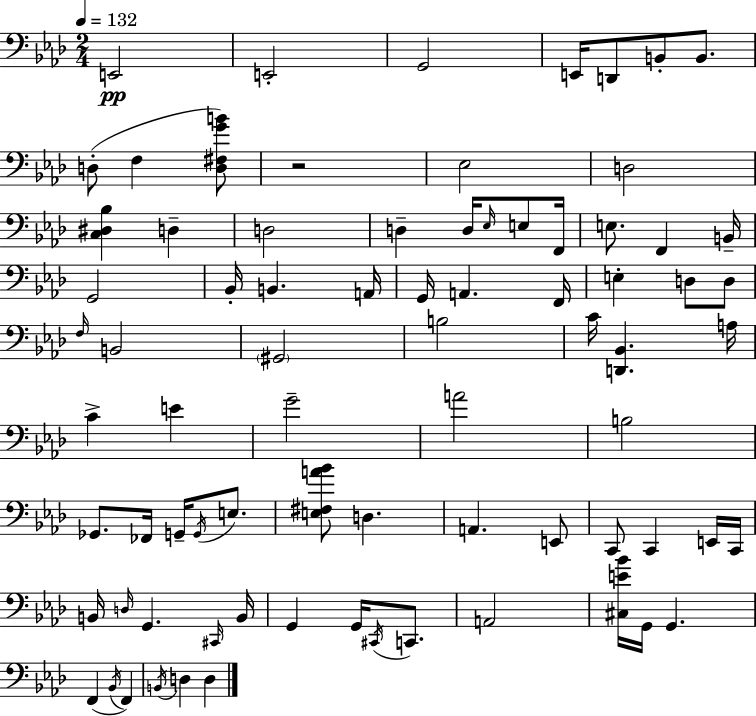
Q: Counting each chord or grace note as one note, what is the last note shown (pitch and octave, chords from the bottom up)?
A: D3